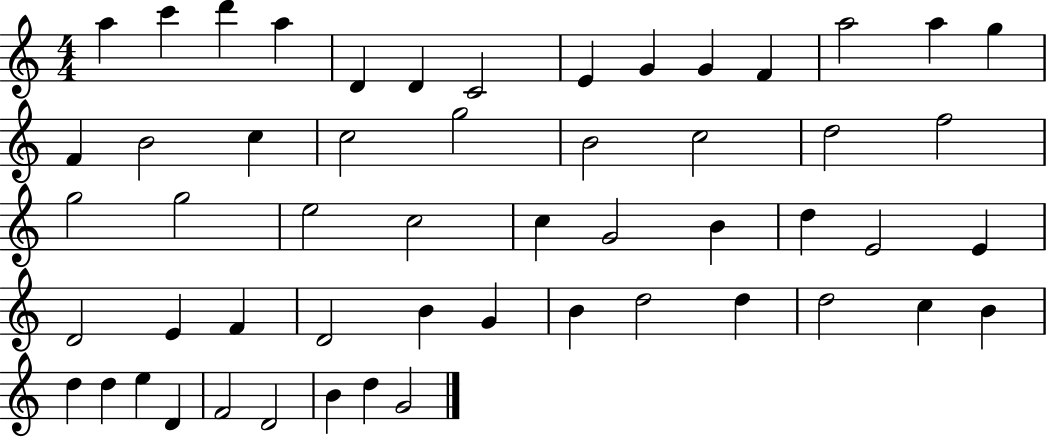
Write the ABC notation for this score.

X:1
T:
M:4/4
L:1/8
K:C
a2 c'2 d'2 a2 | D2 D2 C4 | E2 G2 G2 F2 | a4 a2 g2 |
F2 B4 c2 | c4 g4 | B4 c4 | d4 f4 |
g4 g4 | e4 c4 | c2 G4 B2 | d2 E4 E2 |
D4 E2 F2 | D4 B2 G2 | B2 d4 d2 | d4 c2 B2 |
d2 d2 e2 D2 | F4 D4 | B2 d2 G4 |]